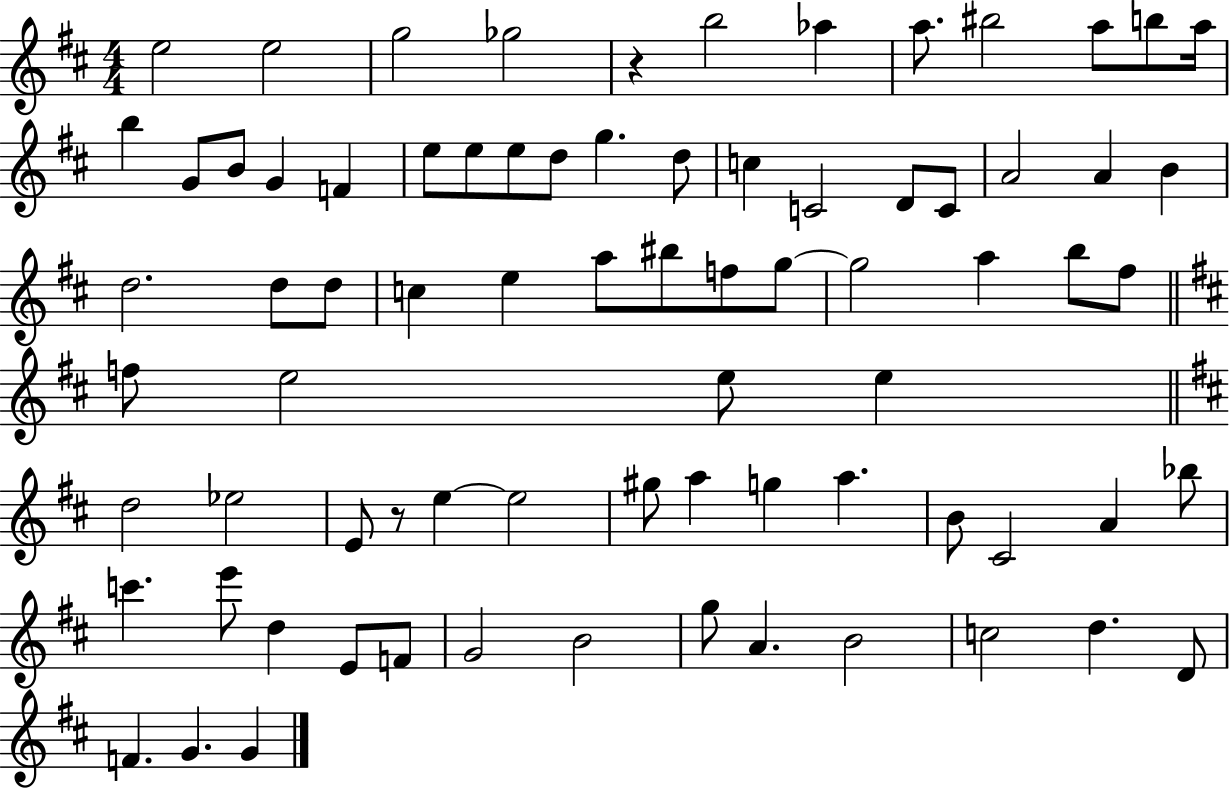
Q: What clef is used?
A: treble